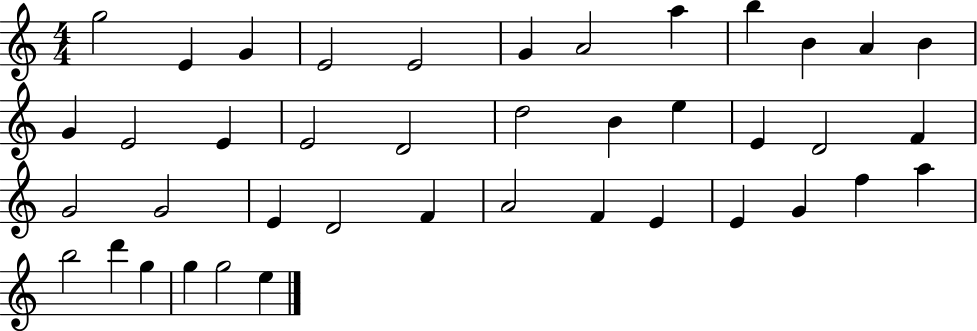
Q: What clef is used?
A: treble